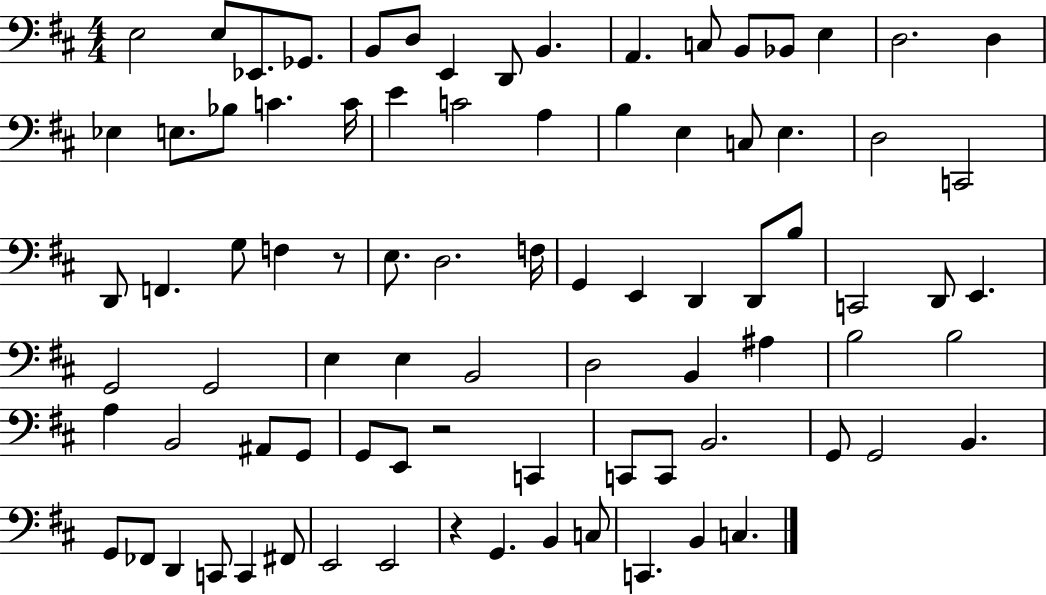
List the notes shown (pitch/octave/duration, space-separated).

E3/h E3/e Eb2/e. Gb2/e. B2/e D3/e E2/q D2/e B2/q. A2/q. C3/e B2/e Bb2/e E3/q D3/h. D3/q Eb3/q E3/e. Bb3/e C4/q. C4/s E4/q C4/h A3/q B3/q E3/q C3/e E3/q. D3/h C2/h D2/e F2/q. G3/e F3/q R/e E3/e. D3/h. F3/s G2/q E2/q D2/q D2/e B3/e C2/h D2/e E2/q. G2/h G2/h E3/q E3/q B2/h D3/h B2/q A#3/q B3/h B3/h A3/q B2/h A#2/e G2/e G2/e E2/e R/h C2/q C2/e C2/e B2/h. G2/e G2/h B2/q. G2/e Fb2/e D2/q C2/e C2/q F#2/e E2/h E2/h R/q G2/q. B2/q C3/e C2/q. B2/q C3/q.